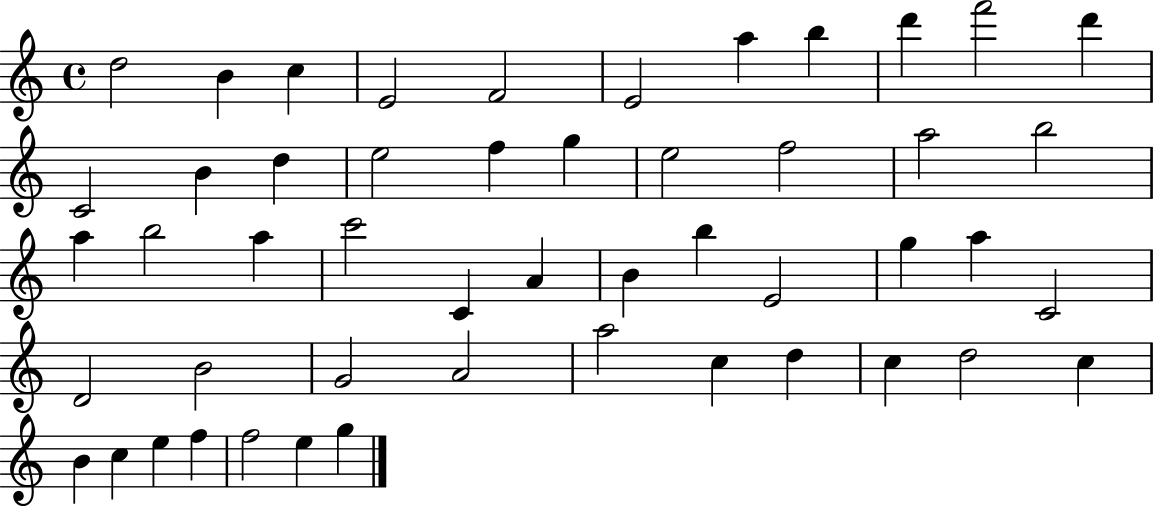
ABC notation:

X:1
T:
M:C
L:1/8
K:C
d4 B2 c2 | E4 F4 | E4 a2 b2 | d'2 f'4 d'2 |
C4 B2 d2 | e4 f2 g2 | e4 f4 | a4 b4 |
a2 b4 a2 | c'4 C2 A2 | B2 b2 E4 | g2 a2 C4 |
D4 B4 | G4 A4 | a4 c2 d2 | c2 d4 c2 |
B2 c2 e2 f2 | f4 e2 g2 |]